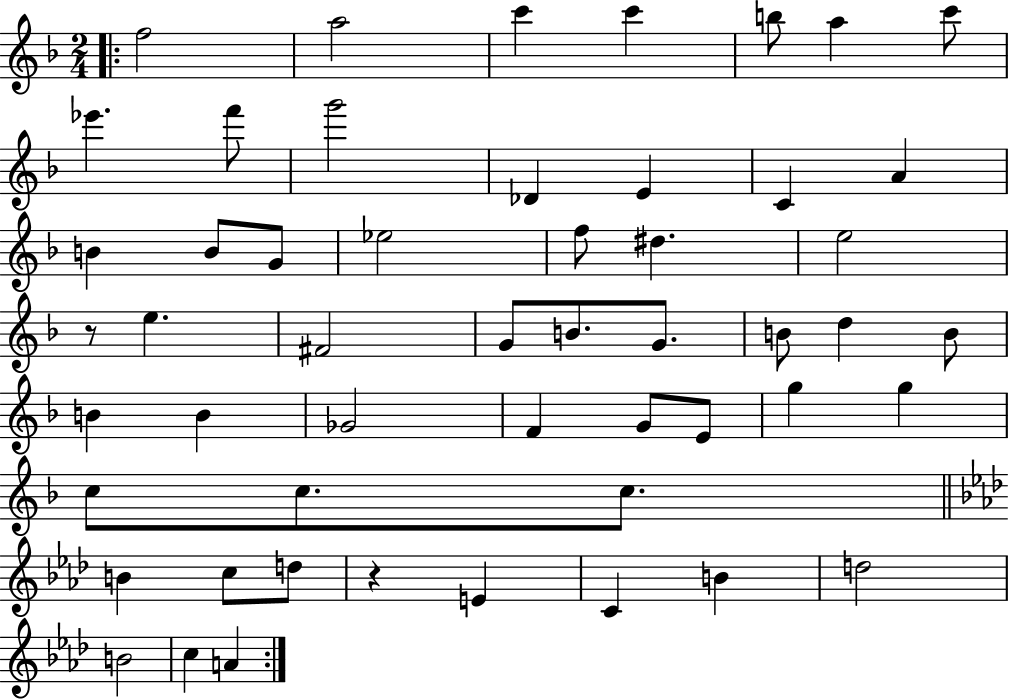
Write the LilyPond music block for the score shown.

{
  \clef treble
  \numericTimeSignature
  \time 2/4
  \key f \major
  \repeat volta 2 { \bar ".|:" f''2 | a''2 | c'''4 c'''4 | b''8 a''4 c'''8 | \break ees'''4. f'''8 | g'''2 | des'4 e'4 | c'4 a'4 | \break b'4 b'8 g'8 | ees''2 | f''8 dis''4. | e''2 | \break r8 e''4. | fis'2 | g'8 b'8. g'8. | b'8 d''4 b'8 | \break b'4 b'4 | ges'2 | f'4 g'8 e'8 | g''4 g''4 | \break c''8 c''8. c''8. | \bar "||" \break \key f \minor b'4 c''8 d''8 | r4 e'4 | c'4 b'4 | d''2 | \break b'2 | c''4 a'4 | }
}